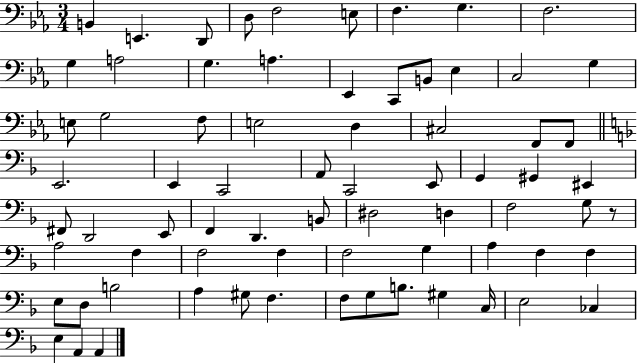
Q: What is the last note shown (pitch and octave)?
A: A2